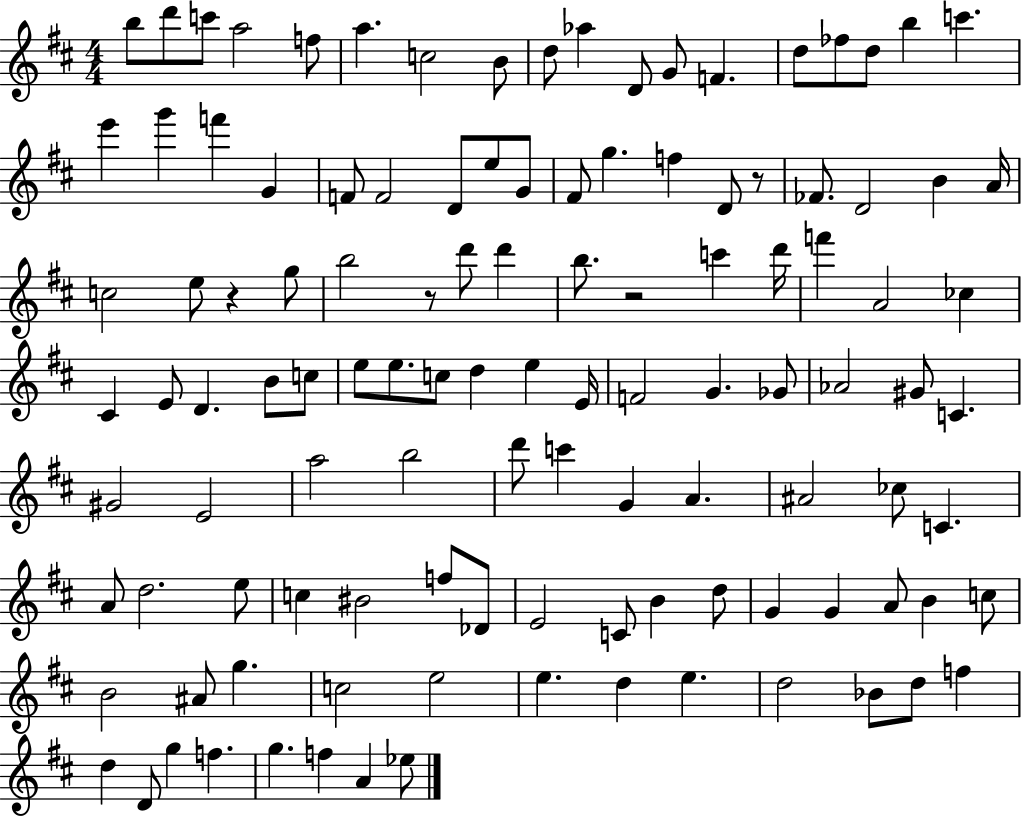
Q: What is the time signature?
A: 4/4